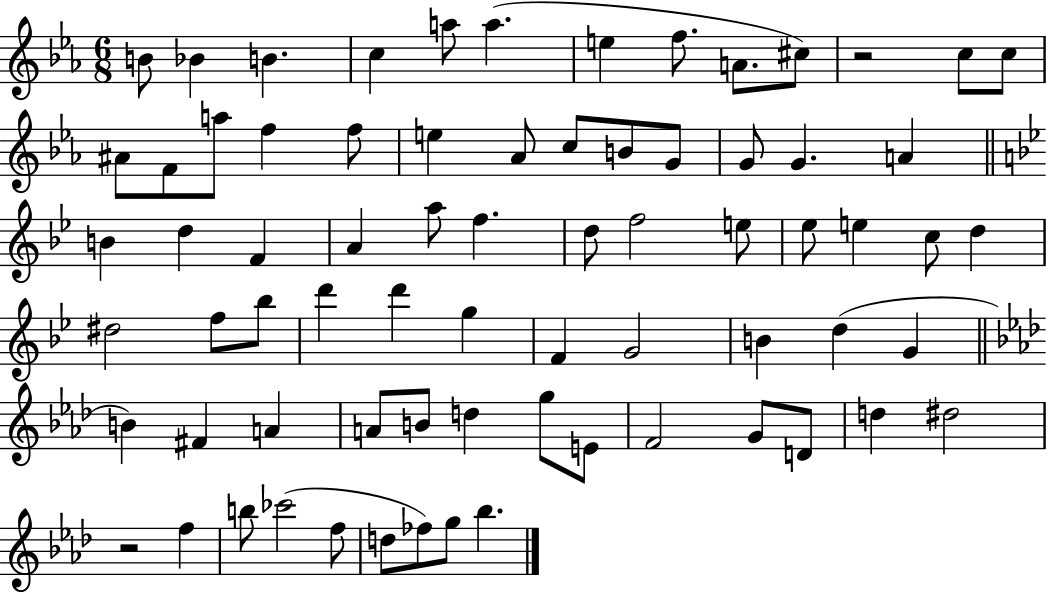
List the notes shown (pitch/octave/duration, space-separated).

B4/e Bb4/q B4/q. C5/q A5/e A5/q. E5/q F5/e. A4/e. C#5/e R/h C5/e C5/e A#4/e F4/e A5/e F5/q F5/e E5/q Ab4/e C5/e B4/e G4/e G4/e G4/q. A4/q B4/q D5/q F4/q A4/q A5/e F5/q. D5/e F5/h E5/e Eb5/e E5/q C5/e D5/q D#5/h F5/e Bb5/e D6/q D6/q G5/q F4/q G4/h B4/q D5/q G4/q B4/q F#4/q A4/q A4/e B4/e D5/q G5/e E4/e F4/h G4/e D4/e D5/q D#5/h R/h F5/q B5/e Cb6/h F5/e D5/e Fb5/e G5/e Bb5/q.